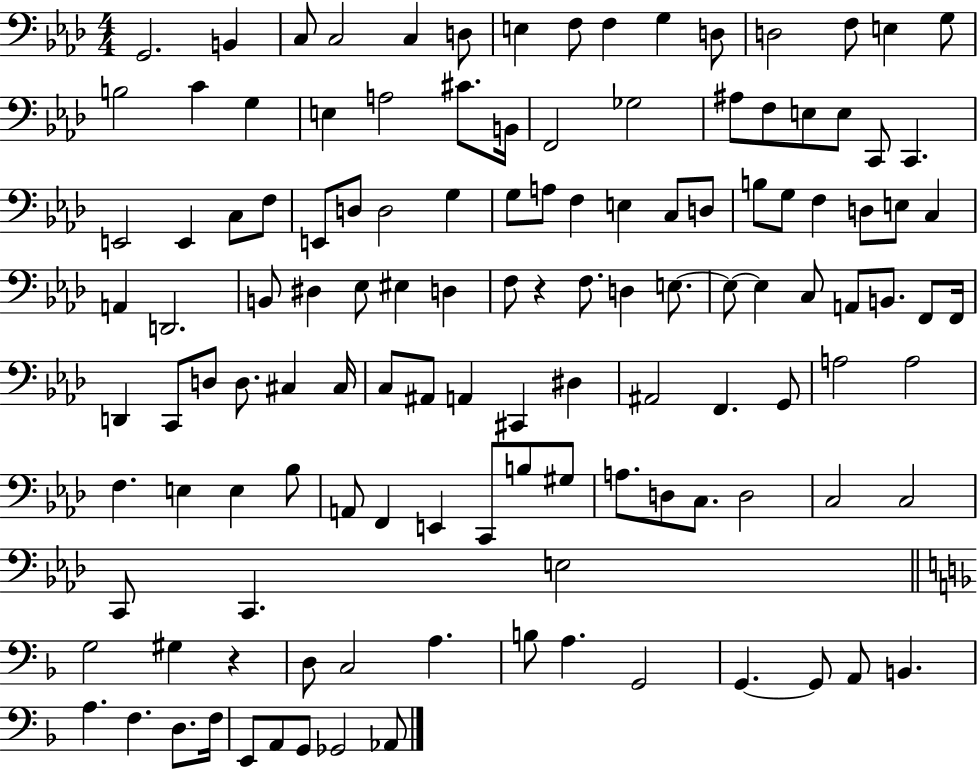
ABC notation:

X:1
T:
M:4/4
L:1/8
K:Ab clef=bass
G,,6 =B,,2 | C, C,4 C,2 =D, | =E,2 F, F,2 G,2 =D, | =D,4 F, =E,2 G, |
=B,4 C2 G,2 | =E,2 =A,4 ^C3/2 =B,,/2 | F,,4 _G,4 | ^A, F, =E, =E, C,, C,,3 |
=E,,4 =E,,2 C, F, | =E,, =D, =D,4 G,2 | G, =A, F,2 =E,2 C, =D, | =B, G, F,2 =D, =E, C,2 |
=A,,2 =D,,6 | =B,, ^D,2 E, ^E,2 =D,2 | F, z2 F,3/2 =D,2 =E,3/2- | =E,- =E,2 C, =A,, =B,,3/2 F,, F,,/2 |
=D,,2 C,, =D, =D,3/2 ^C,2 ^C,/2 | C, ^A,, =A,,2 ^C,,2 ^D,2 | ^A,,4 F,,3 G,, | =A,4 =A,4 |
F,3 =E,2 =E,2 B, | =A,, F,,2 =E,,2 C,, =B, ^G, | =A,3/2 =D, C,3/2 =D,4 | C,4 C,4 |
C,, C,,3 =E,4 ||
K:F clef=bass
G,4 ^G,2 z2 | D, C,4 A,3 | =B, A,3 G,,4 | G,,3- G,, A,, =B,,3 |
A,3 F,3 D,3/2 F,/2 | E,, A,, G,, _G,,4 _A,, |]